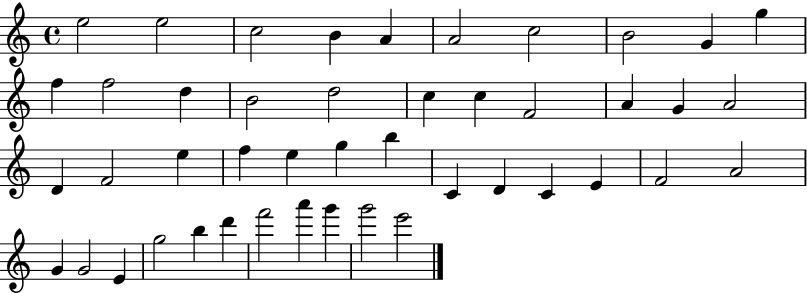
{
  \clef treble
  \time 4/4
  \defaultTimeSignature
  \key c \major
  e''2 e''2 | c''2 b'4 a'4 | a'2 c''2 | b'2 g'4 g''4 | \break f''4 f''2 d''4 | b'2 d''2 | c''4 c''4 f'2 | a'4 g'4 a'2 | \break d'4 f'2 e''4 | f''4 e''4 g''4 b''4 | c'4 d'4 c'4 e'4 | f'2 a'2 | \break g'4 g'2 e'4 | g''2 b''4 d'''4 | f'''2 a'''4 g'''4 | g'''2 e'''2 | \break \bar "|."
}